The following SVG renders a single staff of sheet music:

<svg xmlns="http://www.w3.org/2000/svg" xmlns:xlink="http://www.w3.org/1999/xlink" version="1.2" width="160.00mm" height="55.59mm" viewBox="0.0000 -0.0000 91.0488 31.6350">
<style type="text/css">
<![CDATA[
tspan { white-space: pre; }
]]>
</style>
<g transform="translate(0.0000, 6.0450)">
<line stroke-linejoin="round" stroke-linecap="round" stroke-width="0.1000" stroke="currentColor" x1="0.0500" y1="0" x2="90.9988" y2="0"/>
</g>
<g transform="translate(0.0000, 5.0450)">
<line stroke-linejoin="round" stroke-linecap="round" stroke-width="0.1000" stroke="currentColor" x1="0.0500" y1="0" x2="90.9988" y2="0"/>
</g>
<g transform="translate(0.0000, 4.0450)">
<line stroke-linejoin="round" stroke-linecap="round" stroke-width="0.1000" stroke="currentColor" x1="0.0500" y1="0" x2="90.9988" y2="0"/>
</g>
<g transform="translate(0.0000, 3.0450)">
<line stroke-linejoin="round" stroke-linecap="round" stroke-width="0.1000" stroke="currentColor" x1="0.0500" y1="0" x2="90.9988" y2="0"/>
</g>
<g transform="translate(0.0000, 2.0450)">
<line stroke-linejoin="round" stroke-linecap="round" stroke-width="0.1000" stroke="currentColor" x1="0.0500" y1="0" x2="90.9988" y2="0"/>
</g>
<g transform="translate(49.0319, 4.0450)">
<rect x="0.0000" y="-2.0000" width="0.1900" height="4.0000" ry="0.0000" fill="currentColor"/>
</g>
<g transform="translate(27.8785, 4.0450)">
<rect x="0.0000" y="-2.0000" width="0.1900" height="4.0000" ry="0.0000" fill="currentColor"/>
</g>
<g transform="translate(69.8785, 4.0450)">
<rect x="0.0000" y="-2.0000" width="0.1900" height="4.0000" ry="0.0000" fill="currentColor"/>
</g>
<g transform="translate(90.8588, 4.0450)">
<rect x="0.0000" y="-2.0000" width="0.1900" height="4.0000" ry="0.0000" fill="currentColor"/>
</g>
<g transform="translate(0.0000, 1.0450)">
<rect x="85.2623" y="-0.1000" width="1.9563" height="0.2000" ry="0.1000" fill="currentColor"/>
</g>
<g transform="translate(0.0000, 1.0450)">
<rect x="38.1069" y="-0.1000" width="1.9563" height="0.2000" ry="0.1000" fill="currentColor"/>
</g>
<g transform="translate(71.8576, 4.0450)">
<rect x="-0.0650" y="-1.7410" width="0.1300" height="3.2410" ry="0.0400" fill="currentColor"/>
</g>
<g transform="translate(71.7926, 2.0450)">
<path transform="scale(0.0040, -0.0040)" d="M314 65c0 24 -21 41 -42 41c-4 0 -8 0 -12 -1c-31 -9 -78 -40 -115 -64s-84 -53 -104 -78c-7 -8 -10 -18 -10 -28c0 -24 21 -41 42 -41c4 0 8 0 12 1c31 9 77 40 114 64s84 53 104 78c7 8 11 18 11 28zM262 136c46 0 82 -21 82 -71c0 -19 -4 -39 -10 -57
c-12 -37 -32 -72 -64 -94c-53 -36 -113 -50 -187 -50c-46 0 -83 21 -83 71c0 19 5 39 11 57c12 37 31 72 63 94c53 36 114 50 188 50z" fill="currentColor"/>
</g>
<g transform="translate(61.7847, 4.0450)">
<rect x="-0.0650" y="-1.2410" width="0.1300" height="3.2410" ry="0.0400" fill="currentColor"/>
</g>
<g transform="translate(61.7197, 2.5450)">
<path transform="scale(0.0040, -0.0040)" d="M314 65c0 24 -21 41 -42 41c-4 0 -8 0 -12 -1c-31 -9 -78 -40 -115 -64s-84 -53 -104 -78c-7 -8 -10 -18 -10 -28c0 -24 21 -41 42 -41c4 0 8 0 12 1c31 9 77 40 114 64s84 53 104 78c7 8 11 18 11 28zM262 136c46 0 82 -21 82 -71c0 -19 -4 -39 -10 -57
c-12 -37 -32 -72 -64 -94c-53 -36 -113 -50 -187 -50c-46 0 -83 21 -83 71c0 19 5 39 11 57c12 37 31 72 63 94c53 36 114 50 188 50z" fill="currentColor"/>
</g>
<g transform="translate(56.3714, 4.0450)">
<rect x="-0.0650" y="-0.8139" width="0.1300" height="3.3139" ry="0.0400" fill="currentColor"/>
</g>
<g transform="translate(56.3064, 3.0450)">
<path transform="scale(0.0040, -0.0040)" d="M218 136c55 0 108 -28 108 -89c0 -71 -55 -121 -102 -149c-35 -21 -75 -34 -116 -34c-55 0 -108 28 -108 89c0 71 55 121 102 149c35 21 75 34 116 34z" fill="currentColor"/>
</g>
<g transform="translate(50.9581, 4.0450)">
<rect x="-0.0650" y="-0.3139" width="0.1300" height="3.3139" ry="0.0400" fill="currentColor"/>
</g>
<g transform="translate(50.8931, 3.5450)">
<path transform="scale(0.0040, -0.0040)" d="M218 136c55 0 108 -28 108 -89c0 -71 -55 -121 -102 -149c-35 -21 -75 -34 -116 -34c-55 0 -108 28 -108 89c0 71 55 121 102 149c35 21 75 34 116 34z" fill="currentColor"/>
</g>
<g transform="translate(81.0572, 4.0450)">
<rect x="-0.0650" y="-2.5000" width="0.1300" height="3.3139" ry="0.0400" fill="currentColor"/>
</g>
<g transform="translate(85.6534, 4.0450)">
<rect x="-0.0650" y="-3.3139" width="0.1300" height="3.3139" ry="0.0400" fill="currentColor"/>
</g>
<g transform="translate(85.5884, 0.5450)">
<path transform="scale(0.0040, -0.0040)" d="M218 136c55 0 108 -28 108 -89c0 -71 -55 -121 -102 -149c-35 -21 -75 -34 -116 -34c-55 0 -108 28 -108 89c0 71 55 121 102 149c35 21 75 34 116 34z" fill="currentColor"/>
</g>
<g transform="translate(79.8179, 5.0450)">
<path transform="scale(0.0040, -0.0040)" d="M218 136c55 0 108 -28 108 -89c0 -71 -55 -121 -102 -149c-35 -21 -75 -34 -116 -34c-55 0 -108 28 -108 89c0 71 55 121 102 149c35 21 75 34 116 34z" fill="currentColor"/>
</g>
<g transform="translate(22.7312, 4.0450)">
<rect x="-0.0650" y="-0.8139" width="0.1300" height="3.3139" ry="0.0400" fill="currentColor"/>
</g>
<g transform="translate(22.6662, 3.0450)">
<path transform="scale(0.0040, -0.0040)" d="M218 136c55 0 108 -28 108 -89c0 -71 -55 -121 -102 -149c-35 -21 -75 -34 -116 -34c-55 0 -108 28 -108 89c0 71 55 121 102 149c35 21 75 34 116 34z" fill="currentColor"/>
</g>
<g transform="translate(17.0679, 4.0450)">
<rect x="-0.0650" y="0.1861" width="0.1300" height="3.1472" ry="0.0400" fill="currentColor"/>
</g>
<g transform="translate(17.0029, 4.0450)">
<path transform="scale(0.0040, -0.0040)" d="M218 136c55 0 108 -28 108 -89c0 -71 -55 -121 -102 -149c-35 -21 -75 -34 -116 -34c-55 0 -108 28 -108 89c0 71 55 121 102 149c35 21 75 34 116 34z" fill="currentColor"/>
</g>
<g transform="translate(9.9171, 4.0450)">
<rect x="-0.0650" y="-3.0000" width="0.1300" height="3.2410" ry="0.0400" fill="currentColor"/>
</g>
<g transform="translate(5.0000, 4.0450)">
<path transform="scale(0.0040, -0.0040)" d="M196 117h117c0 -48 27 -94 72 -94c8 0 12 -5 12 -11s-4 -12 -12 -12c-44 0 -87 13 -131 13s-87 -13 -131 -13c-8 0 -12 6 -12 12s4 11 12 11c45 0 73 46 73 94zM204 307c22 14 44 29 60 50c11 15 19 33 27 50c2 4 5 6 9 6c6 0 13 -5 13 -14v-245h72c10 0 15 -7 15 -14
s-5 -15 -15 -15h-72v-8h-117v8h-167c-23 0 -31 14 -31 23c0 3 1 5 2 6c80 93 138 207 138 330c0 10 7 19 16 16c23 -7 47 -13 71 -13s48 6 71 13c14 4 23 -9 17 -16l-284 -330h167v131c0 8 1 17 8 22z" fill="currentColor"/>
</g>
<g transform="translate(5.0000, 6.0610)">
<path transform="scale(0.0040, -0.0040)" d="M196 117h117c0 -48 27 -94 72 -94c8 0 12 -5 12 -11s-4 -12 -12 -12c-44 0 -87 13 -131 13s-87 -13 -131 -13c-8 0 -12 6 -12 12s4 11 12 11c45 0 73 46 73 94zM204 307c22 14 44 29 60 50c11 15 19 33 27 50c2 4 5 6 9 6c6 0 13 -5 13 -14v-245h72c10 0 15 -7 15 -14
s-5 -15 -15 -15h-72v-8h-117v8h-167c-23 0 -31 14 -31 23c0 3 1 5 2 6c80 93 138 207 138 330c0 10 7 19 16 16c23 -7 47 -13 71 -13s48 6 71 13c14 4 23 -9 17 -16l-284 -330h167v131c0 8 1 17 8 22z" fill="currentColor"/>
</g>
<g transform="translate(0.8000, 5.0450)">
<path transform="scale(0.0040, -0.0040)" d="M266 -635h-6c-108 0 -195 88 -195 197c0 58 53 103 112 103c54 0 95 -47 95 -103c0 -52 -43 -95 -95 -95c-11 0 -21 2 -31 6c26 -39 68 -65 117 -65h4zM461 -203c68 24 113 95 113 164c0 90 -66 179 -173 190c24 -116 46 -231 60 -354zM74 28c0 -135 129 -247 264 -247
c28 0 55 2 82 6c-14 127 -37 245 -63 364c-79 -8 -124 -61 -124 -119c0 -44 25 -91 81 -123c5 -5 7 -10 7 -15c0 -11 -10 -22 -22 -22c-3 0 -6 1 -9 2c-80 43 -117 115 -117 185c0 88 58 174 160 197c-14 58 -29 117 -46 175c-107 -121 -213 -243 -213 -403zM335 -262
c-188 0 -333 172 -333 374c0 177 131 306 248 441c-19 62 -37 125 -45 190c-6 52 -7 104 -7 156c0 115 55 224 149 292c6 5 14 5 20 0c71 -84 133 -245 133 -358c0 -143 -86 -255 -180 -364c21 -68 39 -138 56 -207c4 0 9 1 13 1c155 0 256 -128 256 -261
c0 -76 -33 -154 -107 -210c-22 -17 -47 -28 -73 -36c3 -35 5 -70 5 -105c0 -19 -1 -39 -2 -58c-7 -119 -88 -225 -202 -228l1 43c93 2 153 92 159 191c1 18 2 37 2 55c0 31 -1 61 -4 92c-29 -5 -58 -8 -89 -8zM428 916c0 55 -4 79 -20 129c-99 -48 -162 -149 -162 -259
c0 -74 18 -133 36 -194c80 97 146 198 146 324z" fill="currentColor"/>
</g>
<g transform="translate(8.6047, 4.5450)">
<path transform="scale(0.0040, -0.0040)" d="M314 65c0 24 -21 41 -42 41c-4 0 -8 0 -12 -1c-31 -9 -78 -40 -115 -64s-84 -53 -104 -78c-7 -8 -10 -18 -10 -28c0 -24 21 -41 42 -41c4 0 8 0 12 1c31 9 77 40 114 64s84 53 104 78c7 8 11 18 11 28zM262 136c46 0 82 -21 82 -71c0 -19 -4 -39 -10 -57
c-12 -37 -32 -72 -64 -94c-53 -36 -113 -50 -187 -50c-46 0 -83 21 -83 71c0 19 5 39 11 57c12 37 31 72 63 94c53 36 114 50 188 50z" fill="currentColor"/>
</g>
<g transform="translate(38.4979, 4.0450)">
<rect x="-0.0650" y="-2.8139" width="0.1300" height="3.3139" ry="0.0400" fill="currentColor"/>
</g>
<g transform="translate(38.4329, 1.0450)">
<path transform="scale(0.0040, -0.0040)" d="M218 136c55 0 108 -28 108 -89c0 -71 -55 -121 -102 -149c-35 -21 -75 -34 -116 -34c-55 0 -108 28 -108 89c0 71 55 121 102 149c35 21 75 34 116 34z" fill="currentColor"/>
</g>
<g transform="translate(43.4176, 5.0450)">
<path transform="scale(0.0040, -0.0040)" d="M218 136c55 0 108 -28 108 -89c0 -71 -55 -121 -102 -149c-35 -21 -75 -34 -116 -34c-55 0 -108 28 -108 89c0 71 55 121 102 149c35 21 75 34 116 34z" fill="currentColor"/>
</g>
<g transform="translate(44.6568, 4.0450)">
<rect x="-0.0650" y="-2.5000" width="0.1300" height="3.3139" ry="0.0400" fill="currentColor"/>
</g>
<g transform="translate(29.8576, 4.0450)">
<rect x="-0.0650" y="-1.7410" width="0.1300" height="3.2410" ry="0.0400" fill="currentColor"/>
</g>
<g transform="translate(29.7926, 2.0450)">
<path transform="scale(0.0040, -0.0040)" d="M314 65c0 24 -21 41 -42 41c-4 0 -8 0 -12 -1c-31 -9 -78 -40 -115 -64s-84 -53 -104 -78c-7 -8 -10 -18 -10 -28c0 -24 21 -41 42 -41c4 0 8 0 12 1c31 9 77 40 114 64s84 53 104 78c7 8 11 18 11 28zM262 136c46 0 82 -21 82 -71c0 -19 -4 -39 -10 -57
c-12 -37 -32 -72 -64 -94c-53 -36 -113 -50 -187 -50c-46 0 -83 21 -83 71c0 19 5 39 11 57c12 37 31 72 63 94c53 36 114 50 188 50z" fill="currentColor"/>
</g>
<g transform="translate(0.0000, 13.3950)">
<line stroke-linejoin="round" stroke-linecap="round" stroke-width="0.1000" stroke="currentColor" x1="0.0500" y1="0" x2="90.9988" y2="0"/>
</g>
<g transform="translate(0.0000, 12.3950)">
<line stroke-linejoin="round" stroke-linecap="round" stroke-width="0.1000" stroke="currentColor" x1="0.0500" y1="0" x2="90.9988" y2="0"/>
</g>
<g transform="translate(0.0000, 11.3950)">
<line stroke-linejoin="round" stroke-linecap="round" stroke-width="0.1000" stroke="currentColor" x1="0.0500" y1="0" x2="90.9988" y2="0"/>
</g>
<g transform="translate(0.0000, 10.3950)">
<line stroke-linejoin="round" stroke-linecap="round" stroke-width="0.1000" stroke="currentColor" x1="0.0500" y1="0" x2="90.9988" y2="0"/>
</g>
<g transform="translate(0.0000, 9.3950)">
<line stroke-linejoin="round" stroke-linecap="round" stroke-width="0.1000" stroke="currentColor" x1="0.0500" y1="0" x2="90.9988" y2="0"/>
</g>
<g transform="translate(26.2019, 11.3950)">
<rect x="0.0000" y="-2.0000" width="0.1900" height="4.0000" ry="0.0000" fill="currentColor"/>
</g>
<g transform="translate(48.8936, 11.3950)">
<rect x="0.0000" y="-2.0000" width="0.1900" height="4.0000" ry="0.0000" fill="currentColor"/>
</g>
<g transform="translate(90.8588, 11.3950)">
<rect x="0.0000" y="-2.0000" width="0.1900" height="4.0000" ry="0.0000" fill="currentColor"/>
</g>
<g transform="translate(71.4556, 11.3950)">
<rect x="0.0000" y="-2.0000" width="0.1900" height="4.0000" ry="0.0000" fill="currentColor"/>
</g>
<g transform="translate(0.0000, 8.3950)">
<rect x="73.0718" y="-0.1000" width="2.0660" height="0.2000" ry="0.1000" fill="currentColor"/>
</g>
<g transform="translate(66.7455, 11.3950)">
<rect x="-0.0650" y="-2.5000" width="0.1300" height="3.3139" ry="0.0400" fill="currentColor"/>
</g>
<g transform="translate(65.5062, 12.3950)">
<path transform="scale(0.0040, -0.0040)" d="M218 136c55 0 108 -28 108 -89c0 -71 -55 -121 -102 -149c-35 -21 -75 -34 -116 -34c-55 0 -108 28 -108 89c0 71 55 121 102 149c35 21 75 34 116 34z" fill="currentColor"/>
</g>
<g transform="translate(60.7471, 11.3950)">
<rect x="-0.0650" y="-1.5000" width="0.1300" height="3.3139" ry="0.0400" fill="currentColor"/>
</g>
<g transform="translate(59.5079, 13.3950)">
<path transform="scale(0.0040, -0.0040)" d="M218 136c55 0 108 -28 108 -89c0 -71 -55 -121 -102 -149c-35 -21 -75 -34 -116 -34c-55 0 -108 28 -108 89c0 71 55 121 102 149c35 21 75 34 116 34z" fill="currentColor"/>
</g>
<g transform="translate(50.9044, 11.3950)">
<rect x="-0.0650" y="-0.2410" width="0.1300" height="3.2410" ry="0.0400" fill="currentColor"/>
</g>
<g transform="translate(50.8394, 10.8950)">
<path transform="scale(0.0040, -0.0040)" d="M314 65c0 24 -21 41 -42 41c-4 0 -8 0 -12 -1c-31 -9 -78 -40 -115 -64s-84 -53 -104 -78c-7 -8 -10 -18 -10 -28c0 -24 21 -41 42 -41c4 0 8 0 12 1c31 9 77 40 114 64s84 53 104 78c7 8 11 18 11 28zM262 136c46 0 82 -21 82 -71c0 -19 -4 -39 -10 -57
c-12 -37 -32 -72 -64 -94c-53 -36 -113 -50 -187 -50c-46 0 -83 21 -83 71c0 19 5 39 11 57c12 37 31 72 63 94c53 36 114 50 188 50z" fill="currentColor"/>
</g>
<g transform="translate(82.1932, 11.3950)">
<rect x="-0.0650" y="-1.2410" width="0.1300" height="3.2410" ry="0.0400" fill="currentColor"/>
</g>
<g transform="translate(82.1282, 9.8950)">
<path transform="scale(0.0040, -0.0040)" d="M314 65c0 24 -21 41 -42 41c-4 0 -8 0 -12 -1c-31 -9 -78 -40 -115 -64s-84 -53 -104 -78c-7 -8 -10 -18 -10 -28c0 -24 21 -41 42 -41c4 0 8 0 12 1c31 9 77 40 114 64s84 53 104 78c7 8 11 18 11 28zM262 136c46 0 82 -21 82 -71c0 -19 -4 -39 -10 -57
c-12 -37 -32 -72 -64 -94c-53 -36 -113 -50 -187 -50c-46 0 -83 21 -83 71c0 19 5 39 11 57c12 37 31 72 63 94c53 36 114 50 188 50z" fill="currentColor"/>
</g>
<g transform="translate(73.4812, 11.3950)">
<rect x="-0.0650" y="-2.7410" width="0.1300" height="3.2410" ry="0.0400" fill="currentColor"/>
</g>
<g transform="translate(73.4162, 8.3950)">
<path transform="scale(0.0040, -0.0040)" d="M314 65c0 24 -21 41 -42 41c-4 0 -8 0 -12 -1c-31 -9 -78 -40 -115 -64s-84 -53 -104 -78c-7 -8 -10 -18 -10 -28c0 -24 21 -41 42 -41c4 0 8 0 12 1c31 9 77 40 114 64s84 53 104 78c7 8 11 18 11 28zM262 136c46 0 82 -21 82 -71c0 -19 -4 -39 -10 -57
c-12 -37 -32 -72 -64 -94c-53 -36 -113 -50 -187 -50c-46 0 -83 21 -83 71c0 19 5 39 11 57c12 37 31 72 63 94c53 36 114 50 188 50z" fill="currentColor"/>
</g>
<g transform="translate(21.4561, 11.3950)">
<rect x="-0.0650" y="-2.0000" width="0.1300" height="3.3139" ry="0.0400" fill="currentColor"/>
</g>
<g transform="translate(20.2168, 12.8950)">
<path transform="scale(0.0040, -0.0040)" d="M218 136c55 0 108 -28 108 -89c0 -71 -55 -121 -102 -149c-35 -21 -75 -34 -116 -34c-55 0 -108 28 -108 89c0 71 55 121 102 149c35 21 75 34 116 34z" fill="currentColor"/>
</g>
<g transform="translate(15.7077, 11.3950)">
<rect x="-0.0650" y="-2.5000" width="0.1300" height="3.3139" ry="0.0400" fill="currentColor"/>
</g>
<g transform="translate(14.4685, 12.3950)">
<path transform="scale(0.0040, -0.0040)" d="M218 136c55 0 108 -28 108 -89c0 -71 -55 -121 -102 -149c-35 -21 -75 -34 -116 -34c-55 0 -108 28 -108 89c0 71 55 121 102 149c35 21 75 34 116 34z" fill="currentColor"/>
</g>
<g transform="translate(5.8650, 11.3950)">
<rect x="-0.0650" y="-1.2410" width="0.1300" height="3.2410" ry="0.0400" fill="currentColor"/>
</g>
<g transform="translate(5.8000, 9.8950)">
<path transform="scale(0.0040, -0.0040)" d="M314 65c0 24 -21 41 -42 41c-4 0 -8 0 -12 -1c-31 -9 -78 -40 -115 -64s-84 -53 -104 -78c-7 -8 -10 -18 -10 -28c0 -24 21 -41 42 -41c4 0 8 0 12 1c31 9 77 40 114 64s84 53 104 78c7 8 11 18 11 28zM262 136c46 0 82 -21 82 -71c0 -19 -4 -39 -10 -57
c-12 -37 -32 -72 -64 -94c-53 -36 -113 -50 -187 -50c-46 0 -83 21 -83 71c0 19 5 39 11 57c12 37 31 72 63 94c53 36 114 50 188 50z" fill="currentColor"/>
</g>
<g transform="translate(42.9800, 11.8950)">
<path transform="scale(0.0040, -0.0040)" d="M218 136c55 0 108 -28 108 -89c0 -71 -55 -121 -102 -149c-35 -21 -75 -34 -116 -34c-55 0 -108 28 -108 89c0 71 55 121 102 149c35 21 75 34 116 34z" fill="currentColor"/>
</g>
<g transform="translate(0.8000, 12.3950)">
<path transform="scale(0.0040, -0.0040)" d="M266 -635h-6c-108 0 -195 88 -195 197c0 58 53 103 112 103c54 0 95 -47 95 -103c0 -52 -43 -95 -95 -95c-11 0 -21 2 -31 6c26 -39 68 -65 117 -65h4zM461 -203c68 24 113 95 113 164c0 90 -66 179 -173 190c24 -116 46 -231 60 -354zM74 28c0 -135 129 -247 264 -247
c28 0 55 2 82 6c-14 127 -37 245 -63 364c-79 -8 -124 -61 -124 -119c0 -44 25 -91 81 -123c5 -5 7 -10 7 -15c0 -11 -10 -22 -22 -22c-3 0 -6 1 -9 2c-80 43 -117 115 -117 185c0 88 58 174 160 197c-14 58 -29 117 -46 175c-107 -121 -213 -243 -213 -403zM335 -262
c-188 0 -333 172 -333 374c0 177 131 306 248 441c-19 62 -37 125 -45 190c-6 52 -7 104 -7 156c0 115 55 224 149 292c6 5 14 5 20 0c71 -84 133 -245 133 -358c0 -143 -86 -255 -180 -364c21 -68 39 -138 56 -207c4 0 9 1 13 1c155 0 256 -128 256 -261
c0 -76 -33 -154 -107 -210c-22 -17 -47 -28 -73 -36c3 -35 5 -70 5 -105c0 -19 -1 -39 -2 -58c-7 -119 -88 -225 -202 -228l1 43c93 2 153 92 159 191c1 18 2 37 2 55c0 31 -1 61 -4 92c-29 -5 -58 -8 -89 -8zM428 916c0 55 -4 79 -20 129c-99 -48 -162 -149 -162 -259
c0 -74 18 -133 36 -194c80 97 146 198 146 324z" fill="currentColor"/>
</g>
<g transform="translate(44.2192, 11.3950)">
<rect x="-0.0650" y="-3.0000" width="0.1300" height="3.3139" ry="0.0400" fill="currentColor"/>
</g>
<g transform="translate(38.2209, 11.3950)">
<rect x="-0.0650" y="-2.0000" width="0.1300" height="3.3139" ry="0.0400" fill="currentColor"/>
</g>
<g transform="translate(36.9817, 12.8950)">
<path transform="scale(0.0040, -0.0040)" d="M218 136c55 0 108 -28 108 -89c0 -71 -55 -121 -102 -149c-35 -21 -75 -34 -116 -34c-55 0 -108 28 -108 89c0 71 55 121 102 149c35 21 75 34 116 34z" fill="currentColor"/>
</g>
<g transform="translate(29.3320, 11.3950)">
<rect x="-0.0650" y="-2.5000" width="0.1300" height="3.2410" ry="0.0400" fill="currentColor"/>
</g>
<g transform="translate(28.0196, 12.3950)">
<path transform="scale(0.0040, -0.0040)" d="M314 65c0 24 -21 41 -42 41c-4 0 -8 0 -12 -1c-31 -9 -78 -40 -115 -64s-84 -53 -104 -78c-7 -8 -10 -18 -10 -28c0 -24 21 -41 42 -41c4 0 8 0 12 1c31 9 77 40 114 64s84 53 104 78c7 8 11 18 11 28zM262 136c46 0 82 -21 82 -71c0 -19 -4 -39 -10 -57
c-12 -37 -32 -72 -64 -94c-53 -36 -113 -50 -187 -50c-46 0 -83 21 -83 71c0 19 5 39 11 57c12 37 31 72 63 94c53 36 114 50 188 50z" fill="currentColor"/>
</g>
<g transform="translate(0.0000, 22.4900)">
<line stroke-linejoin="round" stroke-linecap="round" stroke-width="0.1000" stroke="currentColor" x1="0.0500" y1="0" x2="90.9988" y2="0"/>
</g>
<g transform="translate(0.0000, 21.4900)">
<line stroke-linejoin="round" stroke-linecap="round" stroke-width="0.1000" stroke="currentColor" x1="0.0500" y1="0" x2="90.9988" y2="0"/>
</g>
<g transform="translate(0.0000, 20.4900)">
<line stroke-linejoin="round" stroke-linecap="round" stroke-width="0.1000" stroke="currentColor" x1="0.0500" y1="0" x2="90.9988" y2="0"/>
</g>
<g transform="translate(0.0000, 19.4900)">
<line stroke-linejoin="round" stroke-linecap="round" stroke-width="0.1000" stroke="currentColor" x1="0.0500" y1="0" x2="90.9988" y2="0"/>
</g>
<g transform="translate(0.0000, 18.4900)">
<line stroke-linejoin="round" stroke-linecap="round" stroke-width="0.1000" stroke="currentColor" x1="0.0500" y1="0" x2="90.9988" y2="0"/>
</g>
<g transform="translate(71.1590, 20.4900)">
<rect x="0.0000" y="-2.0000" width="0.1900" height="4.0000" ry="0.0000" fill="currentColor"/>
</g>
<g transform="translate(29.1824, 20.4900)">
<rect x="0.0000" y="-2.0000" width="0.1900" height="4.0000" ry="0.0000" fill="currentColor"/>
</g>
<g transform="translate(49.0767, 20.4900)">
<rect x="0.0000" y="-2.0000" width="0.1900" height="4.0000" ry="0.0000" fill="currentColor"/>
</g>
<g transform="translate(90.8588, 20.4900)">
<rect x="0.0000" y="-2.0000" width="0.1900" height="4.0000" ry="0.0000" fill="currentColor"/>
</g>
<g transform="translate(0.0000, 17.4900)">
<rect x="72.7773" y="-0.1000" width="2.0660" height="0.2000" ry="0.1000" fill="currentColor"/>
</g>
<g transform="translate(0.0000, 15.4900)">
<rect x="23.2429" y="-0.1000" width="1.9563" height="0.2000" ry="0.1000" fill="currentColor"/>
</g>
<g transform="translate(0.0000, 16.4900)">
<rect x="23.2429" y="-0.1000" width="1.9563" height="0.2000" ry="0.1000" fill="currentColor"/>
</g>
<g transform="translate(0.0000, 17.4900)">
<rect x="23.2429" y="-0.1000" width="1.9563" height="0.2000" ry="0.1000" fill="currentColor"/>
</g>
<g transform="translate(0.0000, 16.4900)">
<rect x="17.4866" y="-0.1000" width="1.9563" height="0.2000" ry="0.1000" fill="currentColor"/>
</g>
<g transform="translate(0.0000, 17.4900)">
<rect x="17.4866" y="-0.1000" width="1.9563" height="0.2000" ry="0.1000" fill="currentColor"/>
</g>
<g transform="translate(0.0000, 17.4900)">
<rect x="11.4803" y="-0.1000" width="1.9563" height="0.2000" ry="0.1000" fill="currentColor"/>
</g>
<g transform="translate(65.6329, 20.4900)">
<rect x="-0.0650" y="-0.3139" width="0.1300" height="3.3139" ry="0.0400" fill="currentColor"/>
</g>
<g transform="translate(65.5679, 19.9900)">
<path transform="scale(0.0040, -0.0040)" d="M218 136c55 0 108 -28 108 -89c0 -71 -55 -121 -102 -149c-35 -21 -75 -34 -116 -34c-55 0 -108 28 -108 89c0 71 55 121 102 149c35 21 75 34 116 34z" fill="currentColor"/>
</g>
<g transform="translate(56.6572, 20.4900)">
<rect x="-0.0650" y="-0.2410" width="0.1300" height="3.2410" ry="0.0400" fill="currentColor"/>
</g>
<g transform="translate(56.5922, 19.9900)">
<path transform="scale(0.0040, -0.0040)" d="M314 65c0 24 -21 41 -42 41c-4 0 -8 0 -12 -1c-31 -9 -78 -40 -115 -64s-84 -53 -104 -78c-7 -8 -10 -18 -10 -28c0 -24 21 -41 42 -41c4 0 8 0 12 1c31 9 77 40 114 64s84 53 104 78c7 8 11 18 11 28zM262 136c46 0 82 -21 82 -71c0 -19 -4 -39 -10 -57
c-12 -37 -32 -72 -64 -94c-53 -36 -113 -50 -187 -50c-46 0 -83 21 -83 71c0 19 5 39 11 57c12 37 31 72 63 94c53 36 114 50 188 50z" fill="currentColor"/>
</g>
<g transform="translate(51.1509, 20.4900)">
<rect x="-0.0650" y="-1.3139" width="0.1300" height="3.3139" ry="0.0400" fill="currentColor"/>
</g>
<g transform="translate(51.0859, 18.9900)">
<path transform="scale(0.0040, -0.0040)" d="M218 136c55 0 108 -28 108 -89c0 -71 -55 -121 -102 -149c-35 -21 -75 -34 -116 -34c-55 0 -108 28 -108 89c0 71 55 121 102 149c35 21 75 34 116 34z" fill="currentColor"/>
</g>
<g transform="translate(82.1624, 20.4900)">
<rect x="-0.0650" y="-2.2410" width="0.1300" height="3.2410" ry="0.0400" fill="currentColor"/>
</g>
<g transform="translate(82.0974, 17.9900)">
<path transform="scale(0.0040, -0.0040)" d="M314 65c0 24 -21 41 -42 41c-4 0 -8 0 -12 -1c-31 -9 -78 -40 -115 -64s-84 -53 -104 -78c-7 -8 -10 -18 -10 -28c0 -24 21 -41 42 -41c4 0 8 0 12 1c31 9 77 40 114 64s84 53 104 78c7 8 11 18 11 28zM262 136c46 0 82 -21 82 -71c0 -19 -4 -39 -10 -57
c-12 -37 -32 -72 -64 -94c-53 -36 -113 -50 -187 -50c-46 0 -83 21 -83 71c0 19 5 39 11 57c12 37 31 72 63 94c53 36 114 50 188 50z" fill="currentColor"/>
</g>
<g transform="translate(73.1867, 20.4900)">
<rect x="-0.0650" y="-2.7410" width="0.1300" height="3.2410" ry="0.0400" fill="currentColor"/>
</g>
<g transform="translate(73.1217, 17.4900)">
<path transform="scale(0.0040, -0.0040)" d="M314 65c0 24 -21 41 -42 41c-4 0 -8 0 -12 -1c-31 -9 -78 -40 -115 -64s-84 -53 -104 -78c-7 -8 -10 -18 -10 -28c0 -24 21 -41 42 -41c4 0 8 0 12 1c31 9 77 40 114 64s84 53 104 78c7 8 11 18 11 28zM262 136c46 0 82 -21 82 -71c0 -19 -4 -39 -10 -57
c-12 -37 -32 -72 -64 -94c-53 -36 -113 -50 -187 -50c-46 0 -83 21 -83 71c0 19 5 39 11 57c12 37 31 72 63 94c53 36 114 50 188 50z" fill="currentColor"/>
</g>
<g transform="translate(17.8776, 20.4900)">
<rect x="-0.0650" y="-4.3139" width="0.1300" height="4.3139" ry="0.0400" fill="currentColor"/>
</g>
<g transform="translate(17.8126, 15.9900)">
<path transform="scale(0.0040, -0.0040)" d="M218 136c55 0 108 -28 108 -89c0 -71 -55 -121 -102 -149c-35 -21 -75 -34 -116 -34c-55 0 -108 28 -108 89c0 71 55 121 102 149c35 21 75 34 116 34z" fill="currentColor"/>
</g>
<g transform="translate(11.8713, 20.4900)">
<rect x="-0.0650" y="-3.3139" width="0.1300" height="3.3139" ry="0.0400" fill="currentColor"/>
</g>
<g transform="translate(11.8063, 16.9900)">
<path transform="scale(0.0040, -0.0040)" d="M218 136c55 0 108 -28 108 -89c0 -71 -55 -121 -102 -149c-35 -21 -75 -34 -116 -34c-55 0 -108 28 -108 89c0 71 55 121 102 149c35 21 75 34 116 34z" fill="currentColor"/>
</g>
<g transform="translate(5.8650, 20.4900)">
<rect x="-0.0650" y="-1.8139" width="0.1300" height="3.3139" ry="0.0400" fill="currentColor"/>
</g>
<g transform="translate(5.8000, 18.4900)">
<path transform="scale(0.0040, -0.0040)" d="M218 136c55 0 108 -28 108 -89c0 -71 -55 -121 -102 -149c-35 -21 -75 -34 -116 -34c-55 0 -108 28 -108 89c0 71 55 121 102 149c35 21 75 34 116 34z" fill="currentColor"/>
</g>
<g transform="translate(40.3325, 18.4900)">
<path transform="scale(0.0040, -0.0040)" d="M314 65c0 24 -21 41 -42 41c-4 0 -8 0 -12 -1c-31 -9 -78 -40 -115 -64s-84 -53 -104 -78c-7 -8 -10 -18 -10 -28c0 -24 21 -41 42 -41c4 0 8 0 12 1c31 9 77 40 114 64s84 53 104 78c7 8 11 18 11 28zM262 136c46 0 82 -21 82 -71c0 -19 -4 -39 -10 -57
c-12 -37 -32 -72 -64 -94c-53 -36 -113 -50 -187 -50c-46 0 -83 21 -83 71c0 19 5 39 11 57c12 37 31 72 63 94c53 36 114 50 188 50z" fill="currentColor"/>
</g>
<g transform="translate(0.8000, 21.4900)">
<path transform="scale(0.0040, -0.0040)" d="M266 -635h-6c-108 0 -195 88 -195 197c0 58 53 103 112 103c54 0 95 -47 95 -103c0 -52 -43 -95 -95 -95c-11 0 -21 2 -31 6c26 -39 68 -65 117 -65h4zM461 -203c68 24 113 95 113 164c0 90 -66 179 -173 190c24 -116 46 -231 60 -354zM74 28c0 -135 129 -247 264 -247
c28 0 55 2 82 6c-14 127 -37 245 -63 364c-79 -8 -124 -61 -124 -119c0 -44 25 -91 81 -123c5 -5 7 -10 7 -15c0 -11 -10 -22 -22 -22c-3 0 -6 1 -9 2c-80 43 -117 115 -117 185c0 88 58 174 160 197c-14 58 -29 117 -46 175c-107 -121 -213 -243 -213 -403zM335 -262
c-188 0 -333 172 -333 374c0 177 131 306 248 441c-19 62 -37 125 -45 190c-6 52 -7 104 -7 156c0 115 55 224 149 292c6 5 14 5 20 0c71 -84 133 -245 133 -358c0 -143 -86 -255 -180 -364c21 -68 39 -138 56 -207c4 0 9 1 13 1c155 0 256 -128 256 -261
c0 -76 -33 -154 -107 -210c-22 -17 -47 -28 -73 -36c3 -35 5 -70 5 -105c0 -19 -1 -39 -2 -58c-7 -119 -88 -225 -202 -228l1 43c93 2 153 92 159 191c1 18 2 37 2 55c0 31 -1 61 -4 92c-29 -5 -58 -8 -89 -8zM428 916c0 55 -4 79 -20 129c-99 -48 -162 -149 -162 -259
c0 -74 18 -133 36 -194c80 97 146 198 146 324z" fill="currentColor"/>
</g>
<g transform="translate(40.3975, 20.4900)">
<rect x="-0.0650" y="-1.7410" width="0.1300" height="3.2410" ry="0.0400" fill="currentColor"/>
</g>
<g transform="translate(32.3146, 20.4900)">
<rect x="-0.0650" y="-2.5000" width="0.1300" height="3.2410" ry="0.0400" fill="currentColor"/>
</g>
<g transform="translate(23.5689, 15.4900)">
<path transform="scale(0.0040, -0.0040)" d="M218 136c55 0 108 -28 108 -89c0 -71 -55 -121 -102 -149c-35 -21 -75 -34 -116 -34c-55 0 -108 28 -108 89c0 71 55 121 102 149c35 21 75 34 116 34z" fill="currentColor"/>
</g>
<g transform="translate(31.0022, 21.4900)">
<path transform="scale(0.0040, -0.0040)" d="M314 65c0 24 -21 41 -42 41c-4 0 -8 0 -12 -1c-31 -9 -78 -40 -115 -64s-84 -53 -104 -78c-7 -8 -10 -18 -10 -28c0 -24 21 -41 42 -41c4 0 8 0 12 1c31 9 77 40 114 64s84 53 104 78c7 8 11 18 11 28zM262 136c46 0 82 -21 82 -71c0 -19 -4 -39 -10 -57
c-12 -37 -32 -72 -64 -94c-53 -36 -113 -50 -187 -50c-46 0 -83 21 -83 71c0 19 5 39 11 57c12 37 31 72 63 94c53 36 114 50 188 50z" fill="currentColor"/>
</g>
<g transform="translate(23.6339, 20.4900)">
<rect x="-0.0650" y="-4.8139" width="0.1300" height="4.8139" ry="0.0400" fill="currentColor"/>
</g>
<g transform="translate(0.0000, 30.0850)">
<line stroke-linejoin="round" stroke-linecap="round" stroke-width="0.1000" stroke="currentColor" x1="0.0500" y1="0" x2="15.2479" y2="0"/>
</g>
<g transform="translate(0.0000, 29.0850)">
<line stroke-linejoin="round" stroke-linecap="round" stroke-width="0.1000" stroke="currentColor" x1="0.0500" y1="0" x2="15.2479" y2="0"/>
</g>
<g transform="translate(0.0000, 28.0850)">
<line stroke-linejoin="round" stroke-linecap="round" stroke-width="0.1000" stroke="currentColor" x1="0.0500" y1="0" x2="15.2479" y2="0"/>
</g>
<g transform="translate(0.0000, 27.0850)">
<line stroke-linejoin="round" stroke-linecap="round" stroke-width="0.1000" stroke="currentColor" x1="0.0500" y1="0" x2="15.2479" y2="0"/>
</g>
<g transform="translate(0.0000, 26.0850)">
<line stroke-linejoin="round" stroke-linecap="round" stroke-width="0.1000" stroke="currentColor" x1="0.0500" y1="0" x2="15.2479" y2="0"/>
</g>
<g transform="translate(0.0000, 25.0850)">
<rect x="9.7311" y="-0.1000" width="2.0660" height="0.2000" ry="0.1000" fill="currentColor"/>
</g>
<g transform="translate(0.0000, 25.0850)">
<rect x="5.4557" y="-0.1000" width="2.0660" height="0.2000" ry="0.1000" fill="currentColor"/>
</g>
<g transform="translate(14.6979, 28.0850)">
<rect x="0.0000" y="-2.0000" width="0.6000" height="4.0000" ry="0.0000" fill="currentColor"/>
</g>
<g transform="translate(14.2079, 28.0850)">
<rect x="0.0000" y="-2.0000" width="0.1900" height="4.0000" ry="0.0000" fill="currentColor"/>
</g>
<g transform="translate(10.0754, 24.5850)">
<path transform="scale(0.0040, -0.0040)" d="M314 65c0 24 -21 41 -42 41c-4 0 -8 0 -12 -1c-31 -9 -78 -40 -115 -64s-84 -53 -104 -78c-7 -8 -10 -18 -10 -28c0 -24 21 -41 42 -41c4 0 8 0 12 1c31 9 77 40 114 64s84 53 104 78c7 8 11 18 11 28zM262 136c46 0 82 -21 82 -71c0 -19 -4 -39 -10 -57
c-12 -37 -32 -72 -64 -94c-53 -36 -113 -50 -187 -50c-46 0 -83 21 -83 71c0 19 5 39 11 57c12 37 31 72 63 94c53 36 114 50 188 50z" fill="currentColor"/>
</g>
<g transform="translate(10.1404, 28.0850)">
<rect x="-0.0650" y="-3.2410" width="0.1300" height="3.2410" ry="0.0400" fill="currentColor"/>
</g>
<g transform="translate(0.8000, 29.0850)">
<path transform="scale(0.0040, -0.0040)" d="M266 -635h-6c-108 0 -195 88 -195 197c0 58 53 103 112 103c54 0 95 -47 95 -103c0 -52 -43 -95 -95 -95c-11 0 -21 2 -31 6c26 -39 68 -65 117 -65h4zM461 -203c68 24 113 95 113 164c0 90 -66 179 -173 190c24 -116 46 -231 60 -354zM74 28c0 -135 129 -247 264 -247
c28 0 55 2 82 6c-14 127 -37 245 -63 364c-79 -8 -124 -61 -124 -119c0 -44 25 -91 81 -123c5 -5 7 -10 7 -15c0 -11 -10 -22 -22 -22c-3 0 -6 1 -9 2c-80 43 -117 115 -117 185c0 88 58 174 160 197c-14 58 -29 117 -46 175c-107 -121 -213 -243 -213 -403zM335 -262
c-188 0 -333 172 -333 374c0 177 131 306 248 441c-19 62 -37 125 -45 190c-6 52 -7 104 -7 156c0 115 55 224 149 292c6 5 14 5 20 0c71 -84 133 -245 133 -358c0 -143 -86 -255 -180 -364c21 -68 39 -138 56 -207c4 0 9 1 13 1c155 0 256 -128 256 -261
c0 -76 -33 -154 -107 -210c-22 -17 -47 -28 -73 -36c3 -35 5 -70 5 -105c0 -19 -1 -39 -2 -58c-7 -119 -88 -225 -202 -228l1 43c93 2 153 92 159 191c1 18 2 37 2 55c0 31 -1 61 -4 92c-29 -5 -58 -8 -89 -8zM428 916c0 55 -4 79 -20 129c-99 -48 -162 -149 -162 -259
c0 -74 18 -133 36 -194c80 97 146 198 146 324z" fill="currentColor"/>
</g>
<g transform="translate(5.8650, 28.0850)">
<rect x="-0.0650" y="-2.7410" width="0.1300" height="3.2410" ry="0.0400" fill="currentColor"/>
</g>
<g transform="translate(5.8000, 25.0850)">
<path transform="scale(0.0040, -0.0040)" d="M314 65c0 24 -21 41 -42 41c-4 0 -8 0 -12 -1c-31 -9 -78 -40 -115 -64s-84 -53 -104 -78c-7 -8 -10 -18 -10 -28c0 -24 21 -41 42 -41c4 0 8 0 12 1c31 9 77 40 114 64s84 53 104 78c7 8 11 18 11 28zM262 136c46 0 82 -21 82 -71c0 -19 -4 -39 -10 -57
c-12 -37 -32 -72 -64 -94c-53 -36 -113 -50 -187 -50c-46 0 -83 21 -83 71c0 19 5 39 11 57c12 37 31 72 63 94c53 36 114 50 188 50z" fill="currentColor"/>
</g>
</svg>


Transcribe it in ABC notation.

X:1
T:
M:4/4
L:1/8
K:C
A4 B2 d2 | f4 a2 G2 | c2 d2 e4 | f4 G2 b2 |
e4 G2 F2 | G4 F2 A2 | c4 E2 G2 | a4 e4 |
f2 b2 d'2 e'2 | G4 f4 | e2 c4 c2 | a4 g4 |
a4 b4 |]